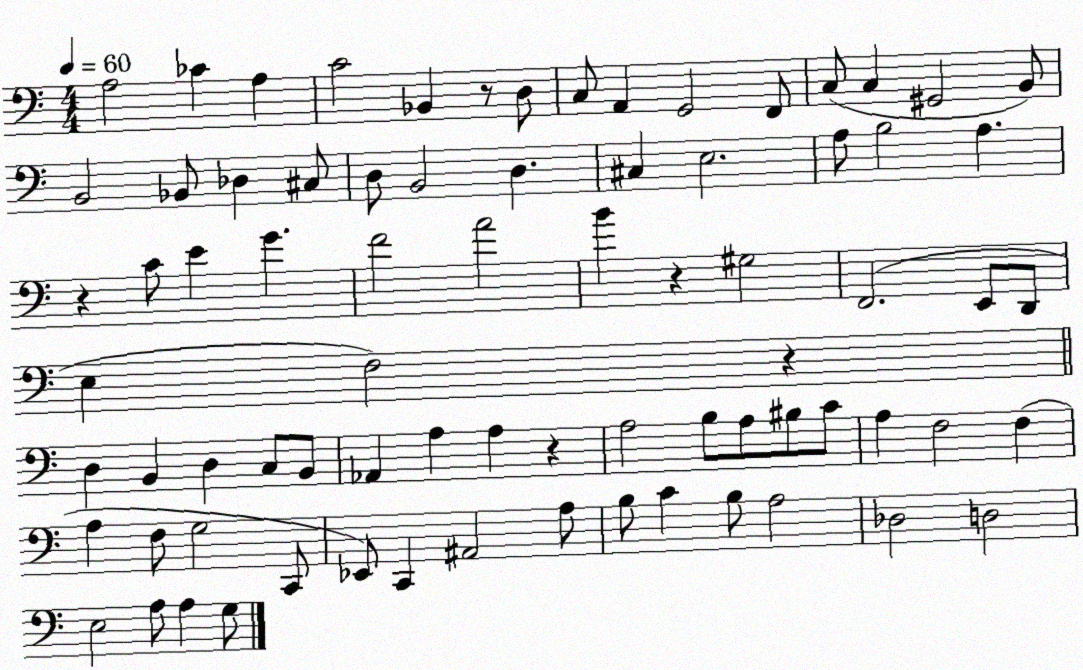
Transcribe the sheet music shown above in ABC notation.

X:1
T:
M:4/4
L:1/8
Q:1/4=60
K:C clef=bass
A,4 _C2 A,2 | C4 _B,,2 z D, | C, A,,2 G,,4 F,, | (C, C,2 ^G,,4 B,,) |
B,,4 _B,, _D,2 ^C, | D, B,,4 D,3 | ^C,2 E,6 | A, B,4 A,3 |
z2 C E2 G3 | F4 A4 | B2 z2 ^G,4 | (F,,6 E,, D,, |
E,2 F,4) z2 ||
K:C clef=bass
D,2 B,,2 D,2 C, B,, | _A,,2 =A,2 =A,2 z2 | A,4 B, A, ^B, C | A,2 F,4 (F,2 |
A,2 F, G,4 C,, | _E,,) C,,2 ^A,,4 =A, | B, C2 B, A,4 | _D,4 =D,4 |
E,4 A, A,2 G, |]